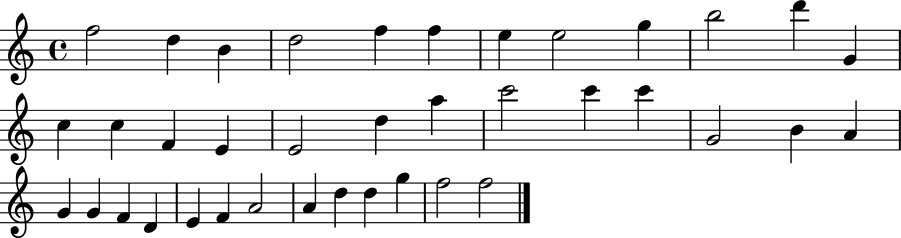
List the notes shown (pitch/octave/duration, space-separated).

F5/h D5/q B4/q D5/h F5/q F5/q E5/q E5/h G5/q B5/h D6/q G4/q C5/q C5/q F4/q E4/q E4/h D5/q A5/q C6/h C6/q C6/q G4/h B4/q A4/q G4/q G4/q F4/q D4/q E4/q F4/q A4/h A4/q D5/q D5/q G5/q F5/h F5/h